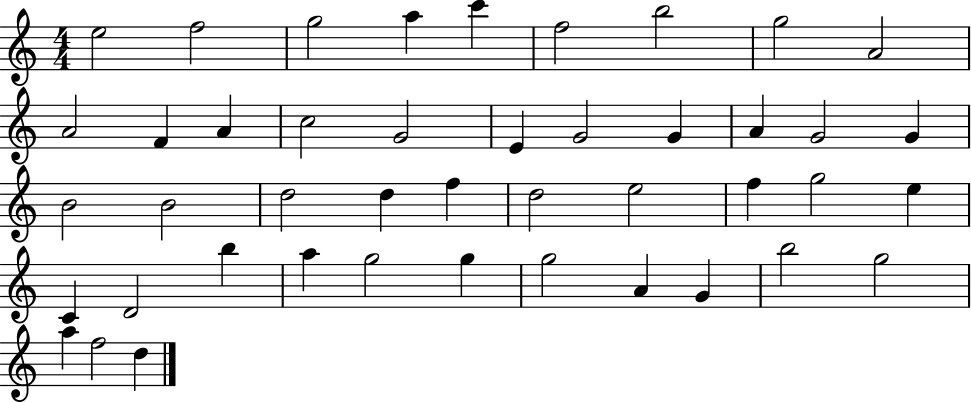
{
  \clef treble
  \numericTimeSignature
  \time 4/4
  \key c \major
  e''2 f''2 | g''2 a''4 c'''4 | f''2 b''2 | g''2 a'2 | \break a'2 f'4 a'4 | c''2 g'2 | e'4 g'2 g'4 | a'4 g'2 g'4 | \break b'2 b'2 | d''2 d''4 f''4 | d''2 e''2 | f''4 g''2 e''4 | \break c'4 d'2 b''4 | a''4 g''2 g''4 | g''2 a'4 g'4 | b''2 g''2 | \break a''4 f''2 d''4 | \bar "|."
}